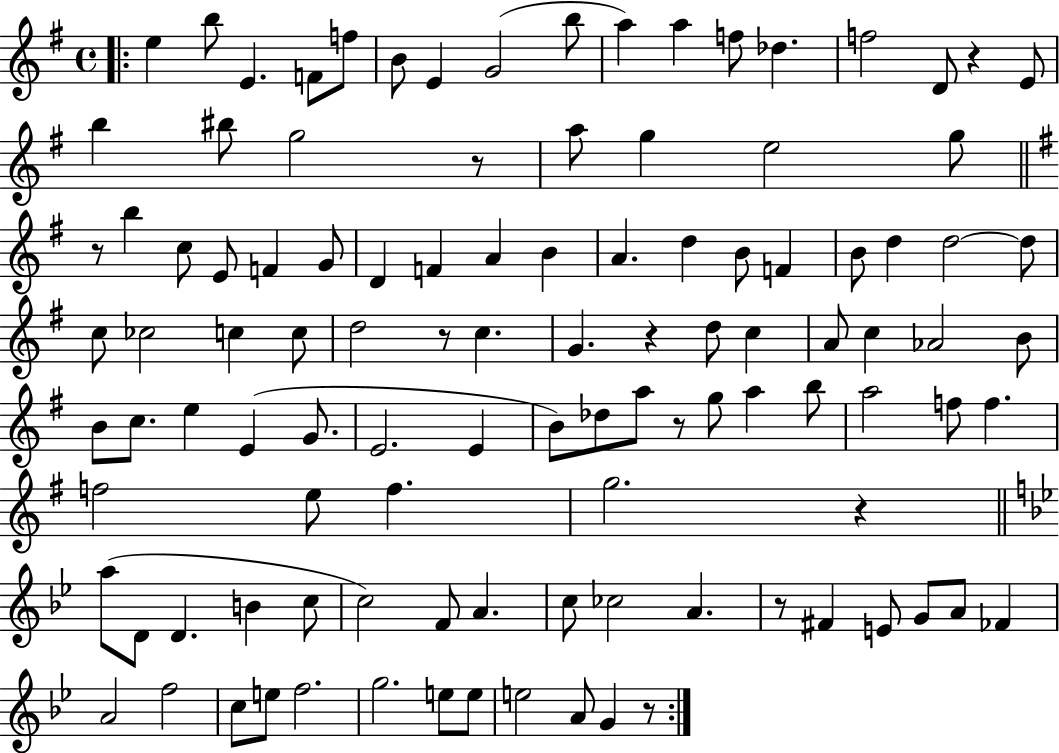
E5/q B5/e E4/q. F4/e F5/e B4/e E4/q G4/h B5/e A5/q A5/q F5/e Db5/q. F5/h D4/e R/q E4/e B5/q B#5/e G5/h R/e A5/e G5/q E5/h G5/e R/e B5/q C5/e E4/e F4/q G4/e D4/q F4/q A4/q B4/q A4/q. D5/q B4/e F4/q B4/e D5/q D5/h D5/e C5/e Cb5/h C5/q C5/e D5/h R/e C5/q. G4/q. R/q D5/e C5/q A4/e C5/q Ab4/h B4/e B4/e C5/e. E5/q E4/q G4/e. E4/h. E4/q B4/e Db5/e A5/e R/e G5/e A5/q B5/e A5/h F5/e F5/q. F5/h E5/e F5/q. G5/h. R/q A5/e D4/e D4/q. B4/q C5/e C5/h F4/e A4/q. C5/e Cb5/h A4/q. R/e F#4/q E4/e G4/e A4/e Fb4/q A4/h F5/h C5/e E5/e F5/h. G5/h. E5/e E5/e E5/h A4/e G4/q R/e